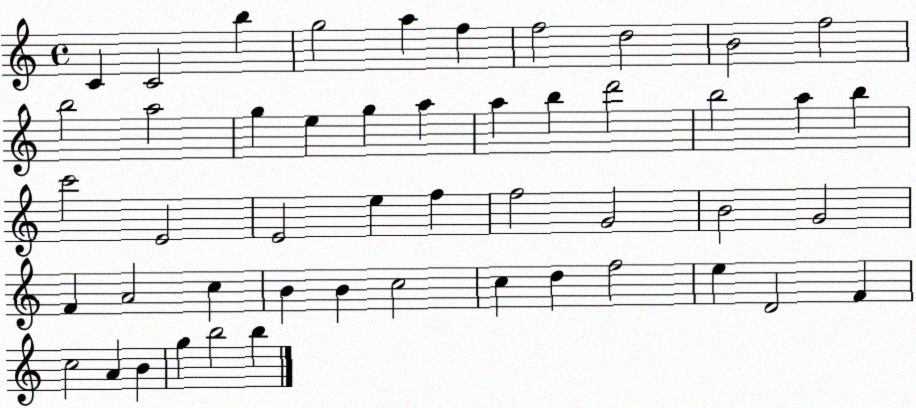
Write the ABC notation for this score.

X:1
T:
M:C
L:1/8
K:C
C2 C4 b2 | g4 a2 f2 | f4 d4 | B4 f4 |
b4 a4 | g2 e2 g2 a2 | a2 b2 d'4 | b4 a2 b2 |
c'4 E4 | E4 e2 f2 | f4 G4 | B4 G4 |
F2 A4 c2 | B2 B2 c4 | c2 d2 f4 | e2 D4 F2 |
c4 A2 B2 | g2 b4 b2 |]